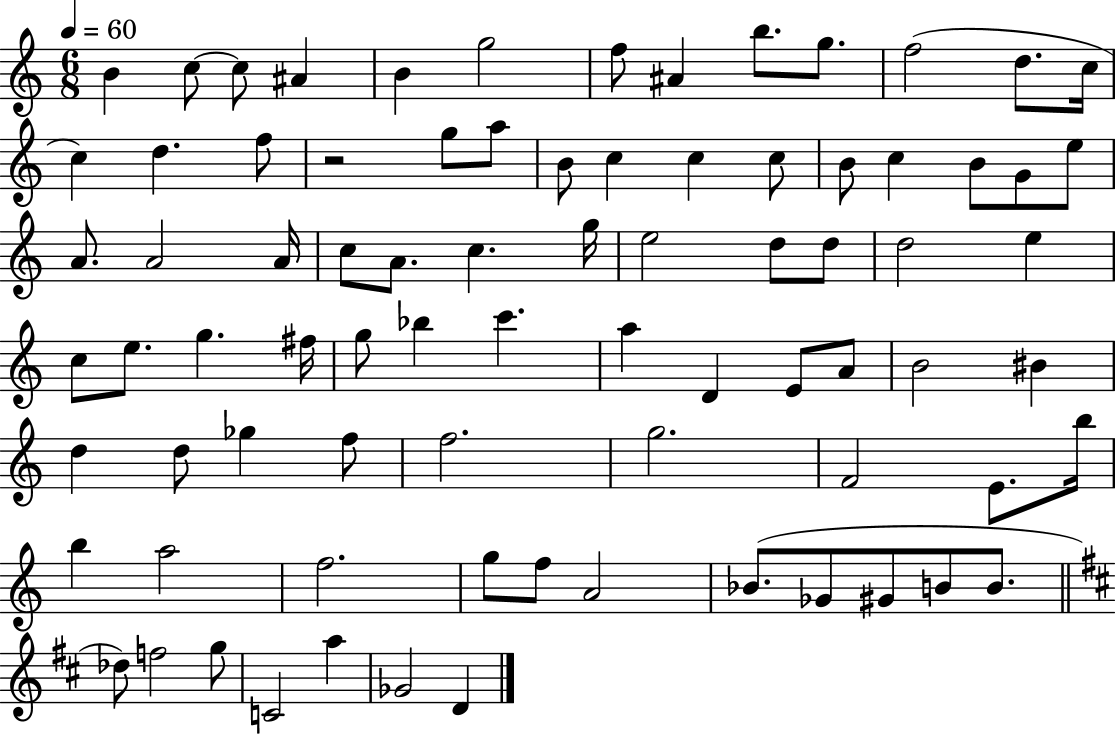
B4/q C5/e C5/e A#4/q B4/q G5/h F5/e A#4/q B5/e. G5/e. F5/h D5/e. C5/s C5/q D5/q. F5/e R/h G5/e A5/e B4/e C5/q C5/q C5/e B4/e C5/q B4/e G4/e E5/e A4/e. A4/h A4/s C5/e A4/e. C5/q. G5/s E5/h D5/e D5/e D5/h E5/q C5/e E5/e. G5/q. F#5/s G5/e Bb5/q C6/q. A5/q D4/q E4/e A4/e B4/h B#4/q D5/q D5/e Gb5/q F5/e F5/h. G5/h. F4/h E4/e. B5/s B5/q A5/h F5/h. G5/e F5/e A4/h Bb4/e. Gb4/e G#4/e B4/e B4/e. Db5/e F5/h G5/e C4/h A5/q Gb4/h D4/q